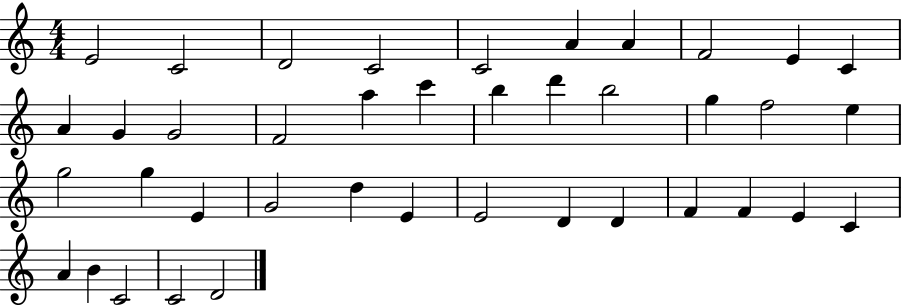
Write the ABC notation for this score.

X:1
T:
M:4/4
L:1/8
K:C
E4 C4 | D4 C4 | C4 A2 A2 | F4 E2 C2 |
A2 G2 G4 | F4 a2 c'2 | b2 d'2 b4 | g2 f4 e2 |
g4 g2 E2 | G4 d2 E2 | E4 D2 D2 | F2 F2 E2 C2 |
A2 B2 C4 | C4 D4 |]